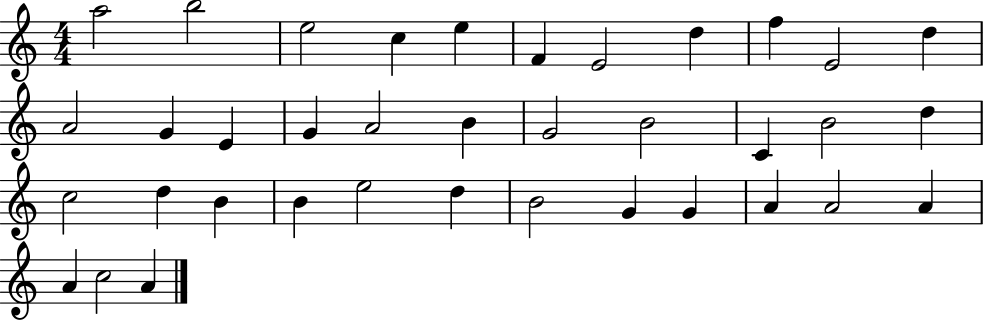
A5/h B5/h E5/h C5/q E5/q F4/q E4/h D5/q F5/q E4/h D5/q A4/h G4/q E4/q G4/q A4/h B4/q G4/h B4/h C4/q B4/h D5/q C5/h D5/q B4/q B4/q E5/h D5/q B4/h G4/q G4/q A4/q A4/h A4/q A4/q C5/h A4/q